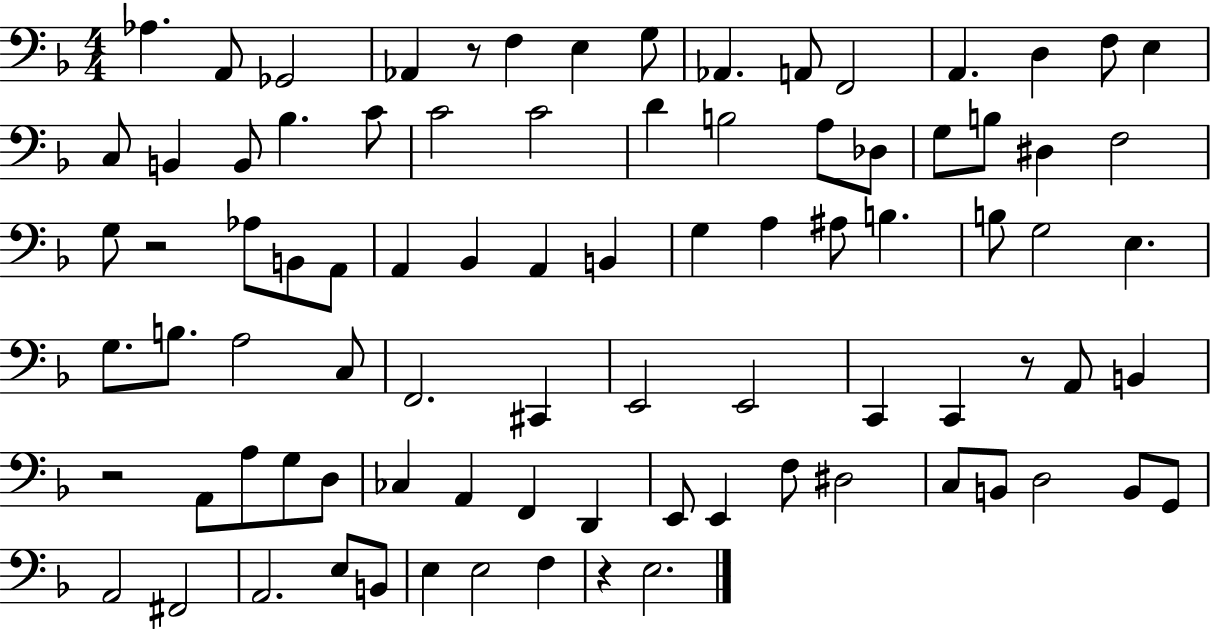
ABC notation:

X:1
T:
M:4/4
L:1/8
K:F clef=bass
_A,3 =A,, _G,,4 | _A,,2 z F,2 E,2 G, | _A,,3 =A,, F,,4 | A,,3 D,2 F, E,2 |
C, =B,,2 =B,, _B,3 C | C4 C4 | D2 =B,4 A, _D, | G, =B, ^D,2 F,4 |
G, z4 _A, =B,, =A,, | A,,2 B,,2 A,,2 =B,,2 | G,2 A,2 ^A, =B,3 | =B, G,4 E,3 |
G,3/2 =B,3/2 A,4 C, | F,,6 ^C,,2 | E,,4 E,,4 | C,,2 C,,2 z A,, =B,,2 |
z4 A,, A, G, D, | _C,2 A,,2 F,,2 D,,2 | E,, E,,2 F, ^D,4 | C, =B,, D,4 =B,, G,, |
A,,4 ^F,,4 | A,,6 E, =B,, | E,2 E,4 F,2 | z2 E,6 |]